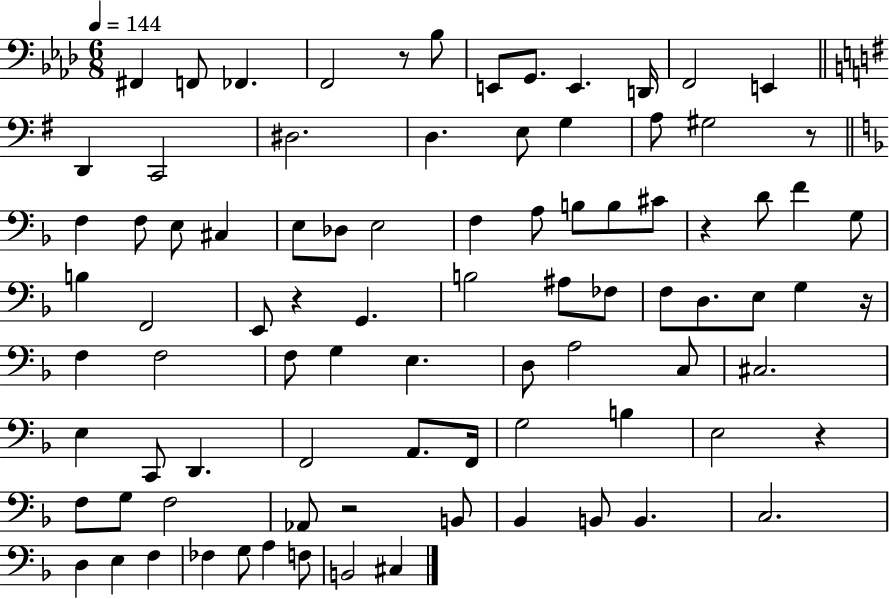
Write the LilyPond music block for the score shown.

{
  \clef bass
  \numericTimeSignature
  \time 6/8
  \key aes \major
  \tempo 4 = 144
  fis,4 f,8 fes,4. | f,2 r8 bes8 | e,8 g,8. e,4. d,16 | f,2 e,4 | \break \bar "||" \break \key e \minor d,4 c,2 | dis2. | d4. e8 g4 | a8 gis2 r8 | \break \bar "||" \break \key f \major f4 f8 e8 cis4 | e8 des8 e2 | f4 a8 b8 b8 cis'8 | r4 d'8 f'4 g8 | \break b4 f,2 | e,8 r4 g,4. | b2 ais8 fes8 | f8 d8. e8 g4 r16 | \break f4 f2 | f8 g4 e4. | d8 a2 c8 | cis2. | \break e4 c,8 d,4. | f,2 a,8. f,16 | g2 b4 | e2 r4 | \break f8 g8 f2 | aes,8 r2 b,8 | bes,4 b,8 b,4. | c2. | \break d4 e4 f4 | fes4 g8 a4 f8 | b,2 cis4 | \bar "|."
}